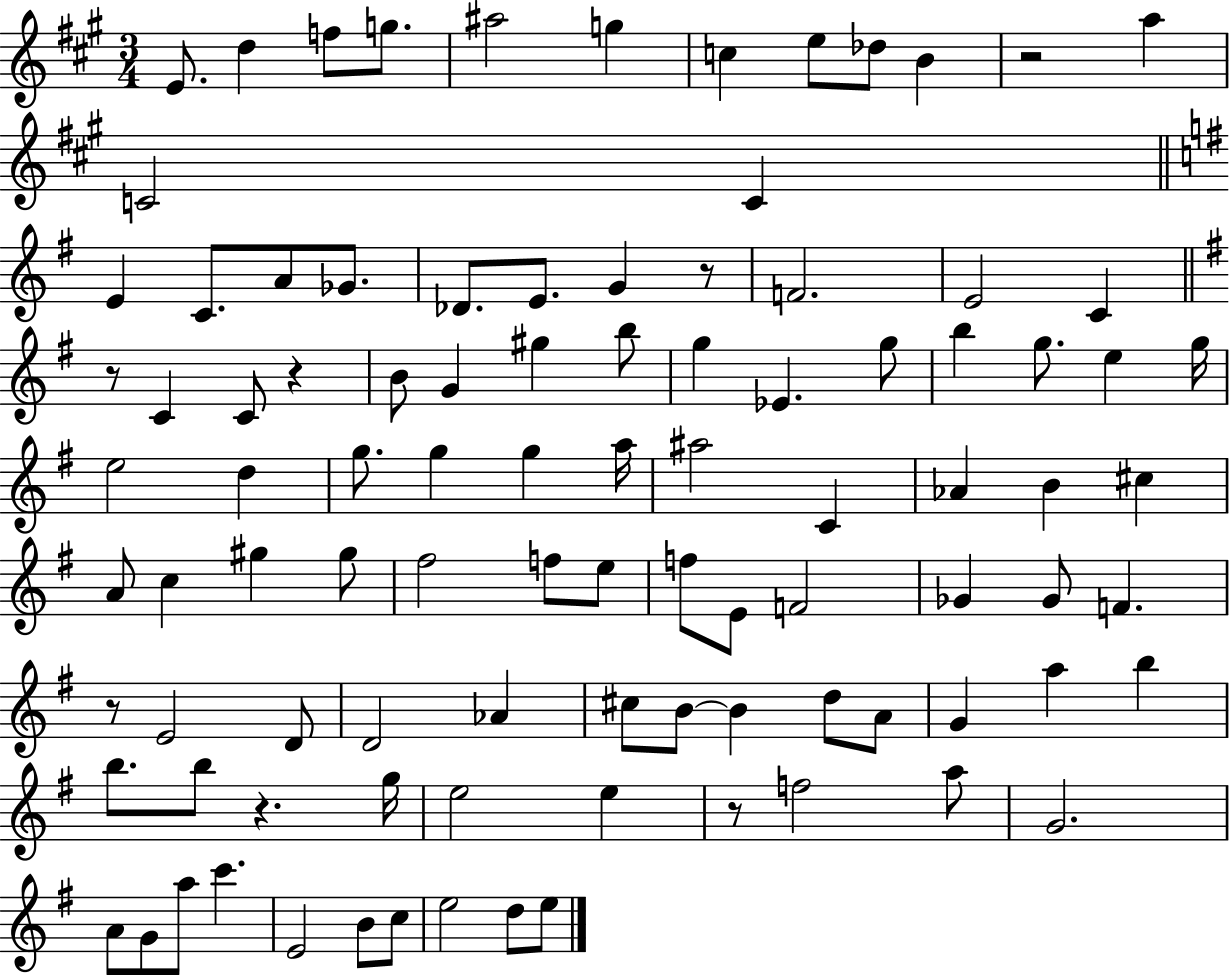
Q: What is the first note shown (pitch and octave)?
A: E4